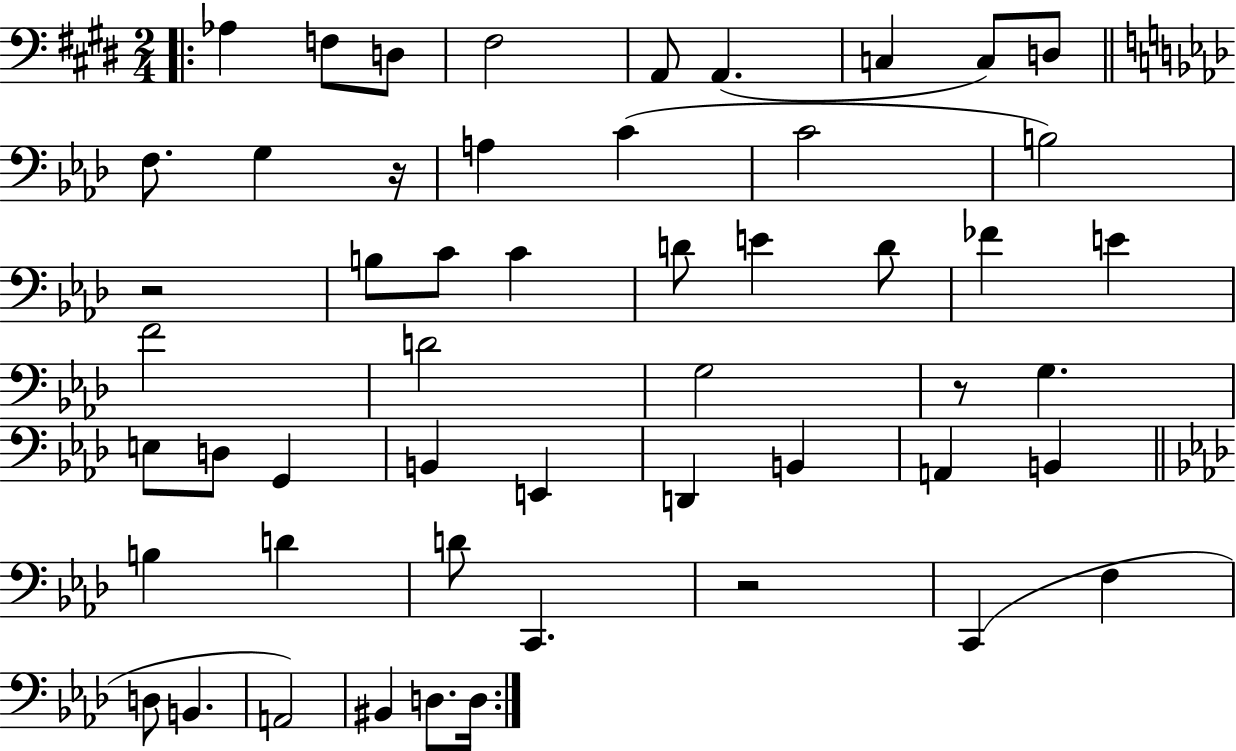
X:1
T:
M:2/4
L:1/8
K:E clef=bass
|: _A,2 =F, =D, | F,4 | A,, (A,,3 | =C,2 =C,) =D, ||
K:Ab clef=bass
F,3/2 G,2 z/2 | =A,2 (C2 | C4 | =B,4) |
z4 | =B, C C2 | =D =E2 =D | _F2 =E2 |
F4 | =D4 | G,4 | z G,3 |
=E, =D, G,,2 | =B,,2 =E,,2 | =D,,2 =B,,2 | =A,,2 =B,,2 ||
K:Fm clef=bass
=B,2 =D2 | =D C,,3 | z4 | (C,,2 F,2 |
=D, =B,,3 | =A,,4) | ^B,,2 =D,3/2 =D,/2 :|